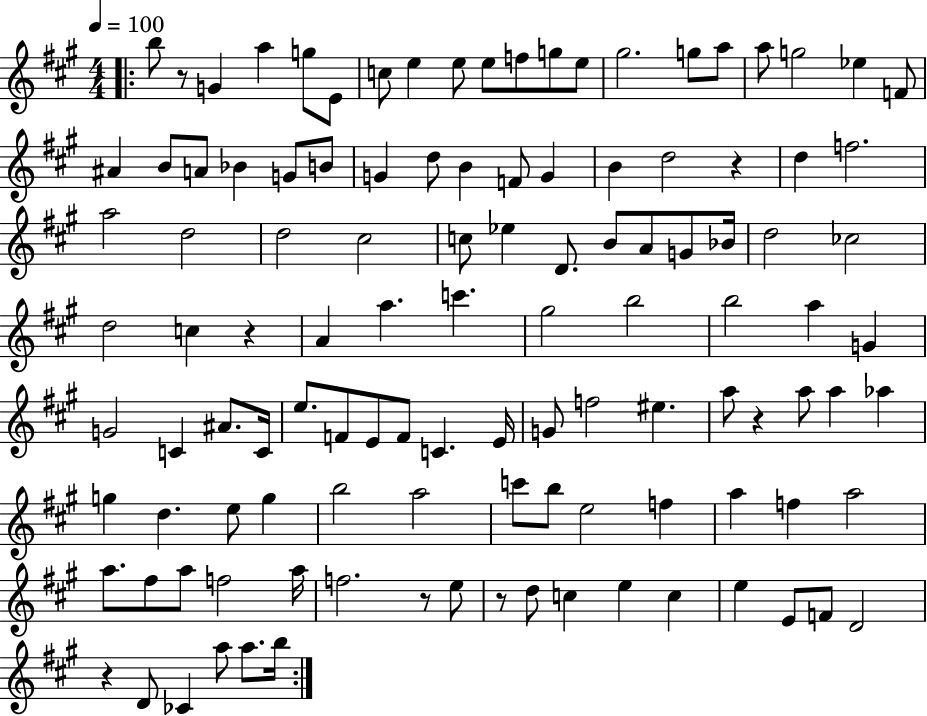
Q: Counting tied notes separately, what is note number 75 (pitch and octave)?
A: G5